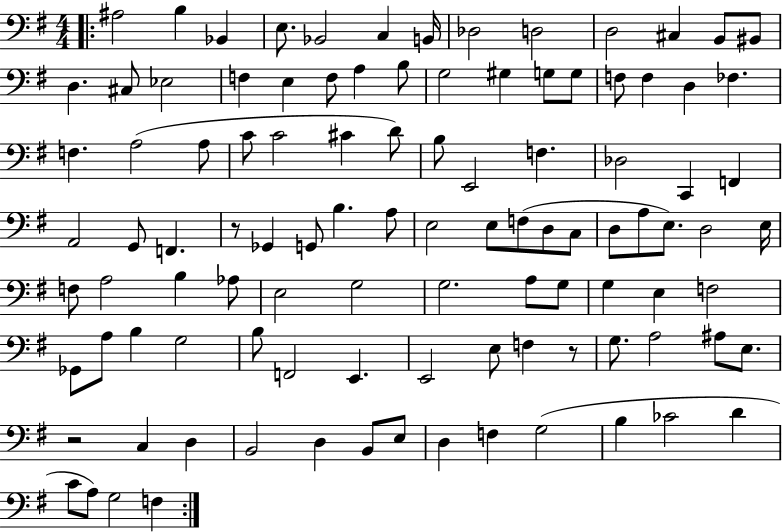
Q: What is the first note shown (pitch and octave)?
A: A#3